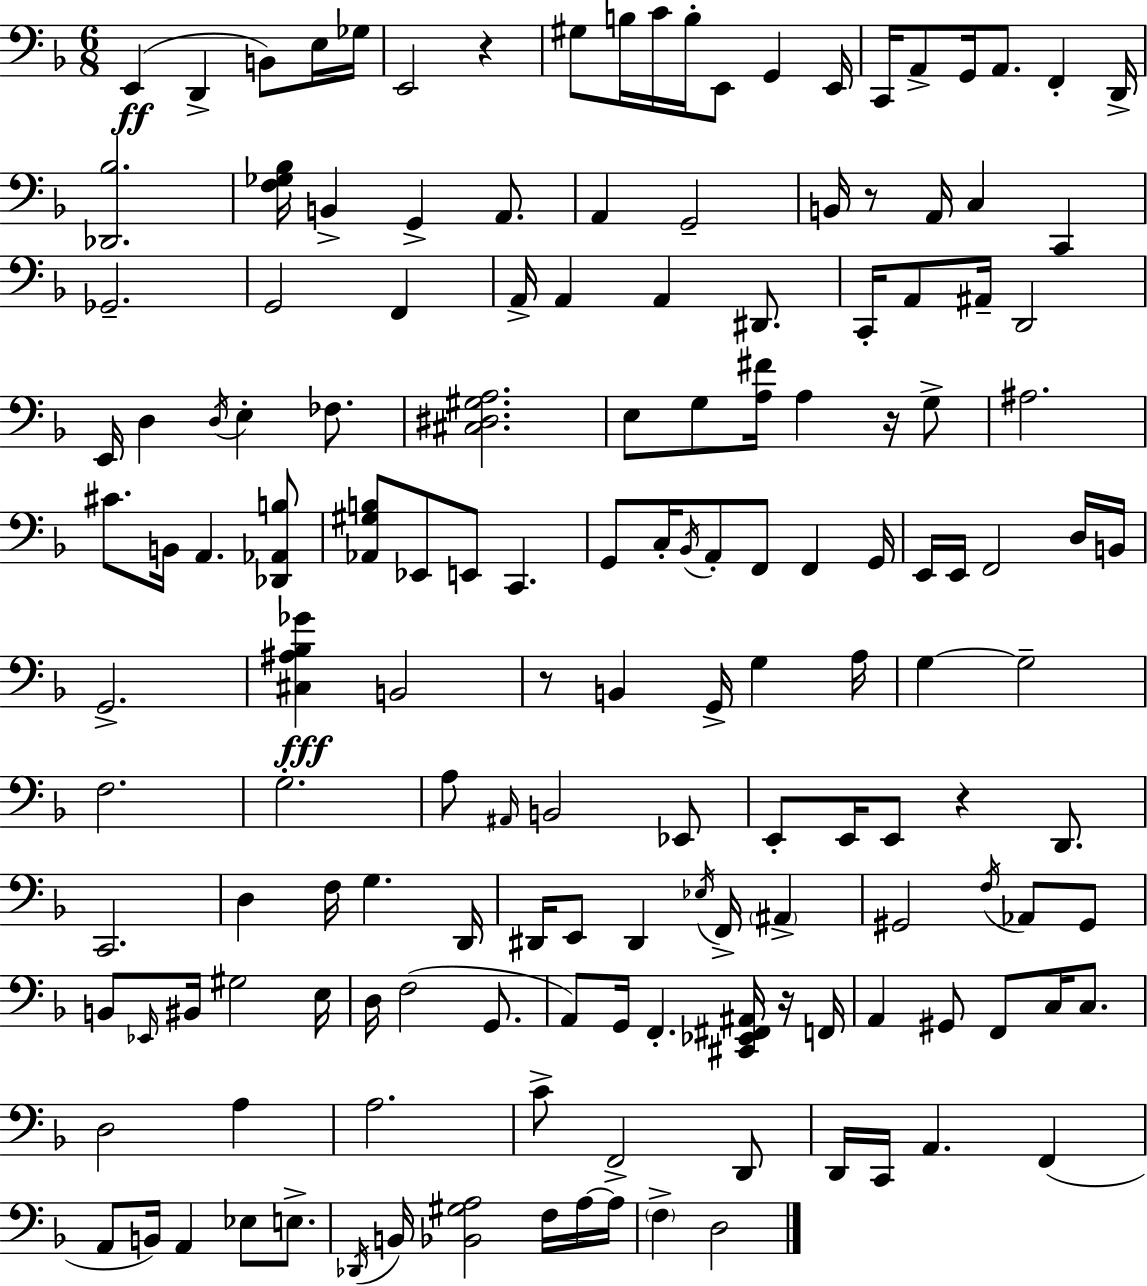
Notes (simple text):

E2/q D2/q B2/e E3/s Gb3/s E2/h R/q G#3/e B3/s C4/s B3/s E2/e G2/q E2/s C2/s A2/e G2/s A2/e. F2/q D2/s [Db2,Bb3]/h. [F3,Gb3,Bb3]/s B2/q G2/q A2/e. A2/q G2/h B2/s R/e A2/s C3/q C2/q Gb2/h. G2/h F2/q A2/s A2/q A2/q D#2/e. C2/s A2/e A#2/s D2/h E2/s D3/q {D3/s} E3/q Fb3/e. [C#3,D#3,G#3,A3]/h. E3/e G3/e [A3,F#4]/s A3/q R/s G3/e A#3/h. C#4/e. B2/s A2/q. [Db2,Ab2,B3]/e [Ab2,G#3,B3]/e Eb2/e E2/e C2/q. G2/e C3/s {Bb2/s} A2/e F2/e F2/q G2/s E2/s E2/s F2/h D3/s B2/s G2/h. [C#3,A#3,Bb3,Gb4]/q B2/h R/e B2/q G2/s G3/q A3/s G3/q G3/h F3/h. G3/h. A3/e {A#2/s} B2/h Eb2/e E2/e E2/s E2/e R/q D2/e. C2/h. D3/q F3/s G3/q. D2/s D#2/s E2/e D#2/q {Eb3/s} F2/s A#2/q G#2/h {F3/s} Ab2/e G#2/e B2/e {Eb2/s} B#2/s G#3/h E3/s D3/s F3/h G2/e. A2/e G2/s F2/q. [C#2,Eb2,F#2,A#2]/s R/s F2/s A2/q G#2/e F2/e C3/s C3/e. D3/h A3/q A3/h. C4/e F2/h D2/e D2/s C2/s A2/q. F2/q A2/e B2/s A2/q Eb3/e E3/e. {Db2/s} B2/s [Bb2,G#3,A3]/h F3/s A3/s A3/s F3/q D3/h